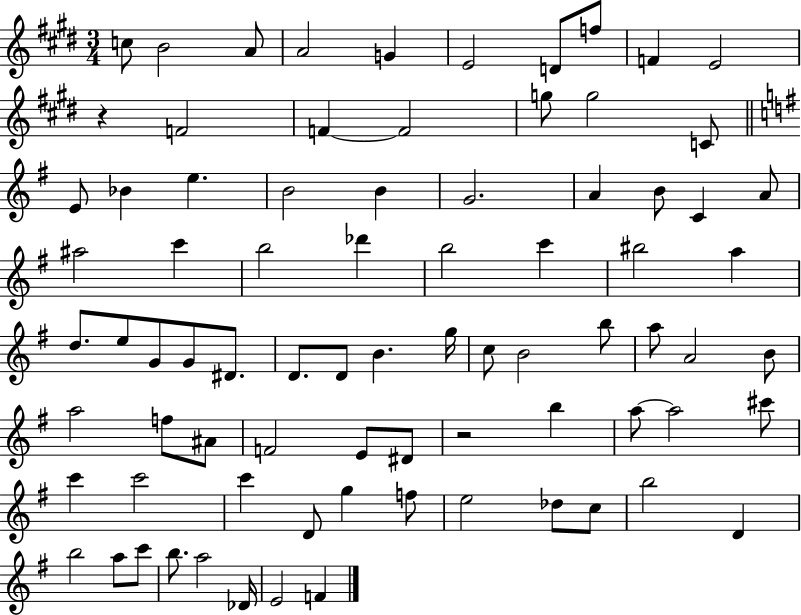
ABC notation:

X:1
T:
M:3/4
L:1/8
K:E
=c B4 A | A4 =G2 | E4 =D =f | =F2 E4 |
z2 =F4 | =F2- =F4 | =g =g4 =C ||
K:Em
E _B2 e3 | B4 B2 | G6 | A2 B C2 A |
^a4 c'2 | b4 _d'2 | b4 c'2 | ^b4 a2 |
d3/2 e G G ^D3/2 | D3/2 D B3 g/2 | c B4 b | a A4 B |
a4 =f ^A | =F4 E ^D | z4 b2 | a- a4 ^c' |
c'2 c'4 | c'2 D g2 =f | e4 _d c | b4 D2 |
b4 a c' | b3/2 a4 _D/2 | E4 =F2 |]